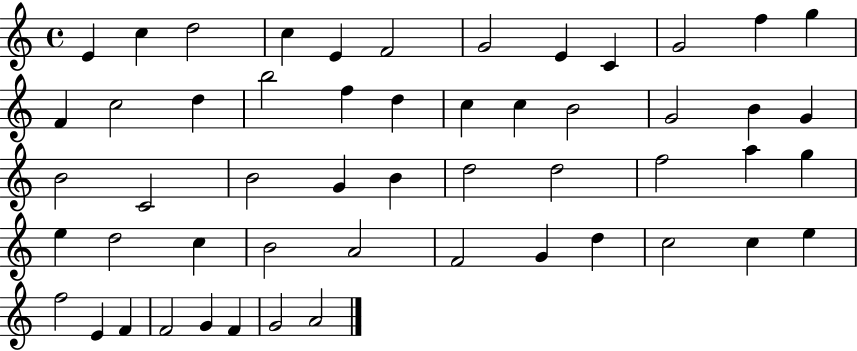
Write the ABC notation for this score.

X:1
T:
M:C
L:1/8
K:C
E2 c2 d4 | c2 E2 F4 | G4 E2 C2 | G4 f2 g2 |
F2 c4 d2 | b4 f2 d2 | c2 c2 B4 | G4 B2 G2 |
B4 C4 | B4 G2 B2 | d4 d4 | f4 a2 g2 |
e2 d4 c2 | B4 A4 | F4 G2 d2 | c4 c2 e2 |
f4 E2 F2 | F4 G2 F2 | G4 A4 |]